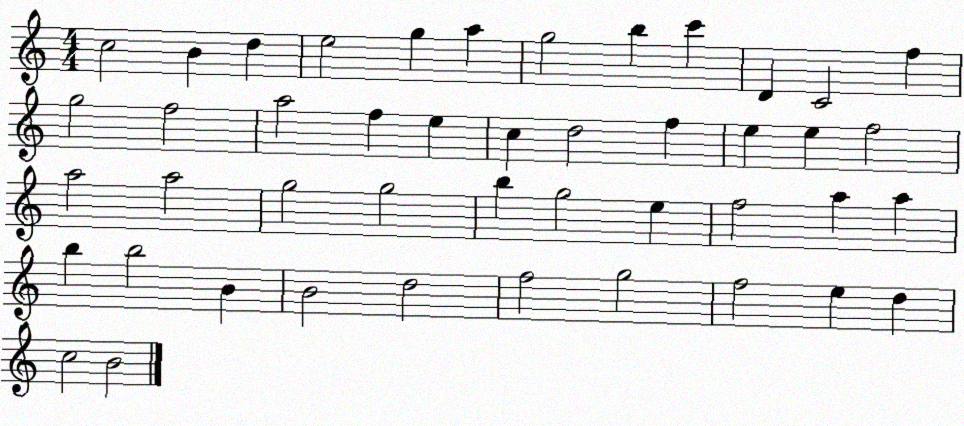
X:1
T:
M:4/4
L:1/8
K:C
c4 B2 d2 | e4 g2 a2 | g4 b2 c'2 | D2 C4 f2 |
g4 f4 | a4 f2 e2 | c2 d4 f2 | e2 e2 f4 |
a4 a4 | g4 g4 | b2 g4 e2 | f4 a2 a2 |
b2 b4 B2 | B4 d4 | f4 g4 | f4 e2 d2 |
c4 B4 |]